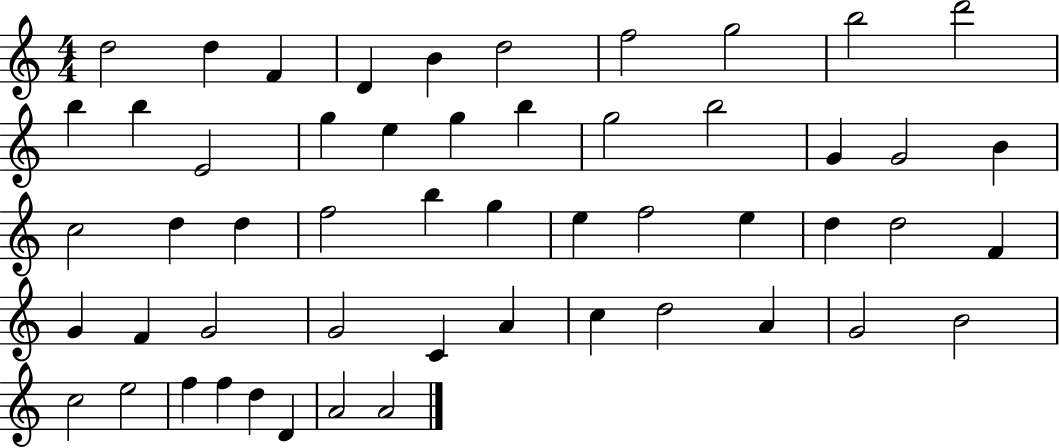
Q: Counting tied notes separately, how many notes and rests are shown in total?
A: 53